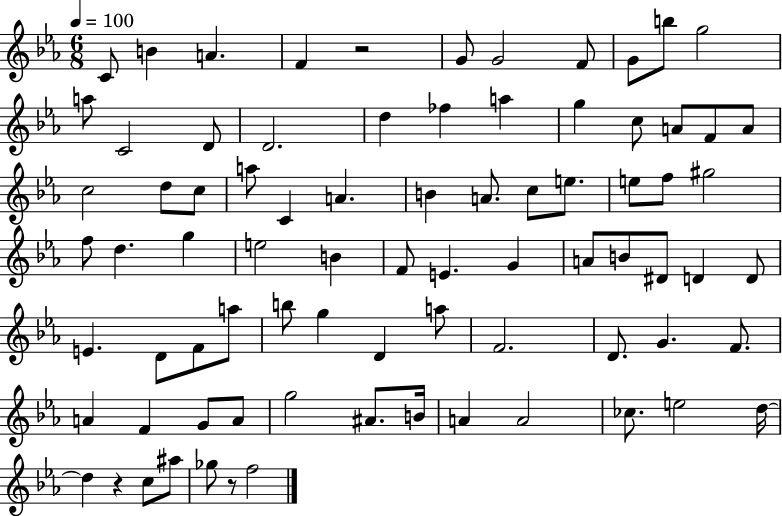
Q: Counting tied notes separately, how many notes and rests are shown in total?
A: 80